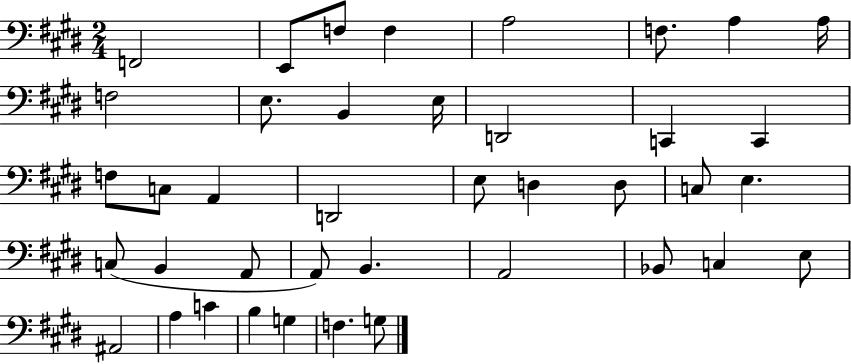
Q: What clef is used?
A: bass